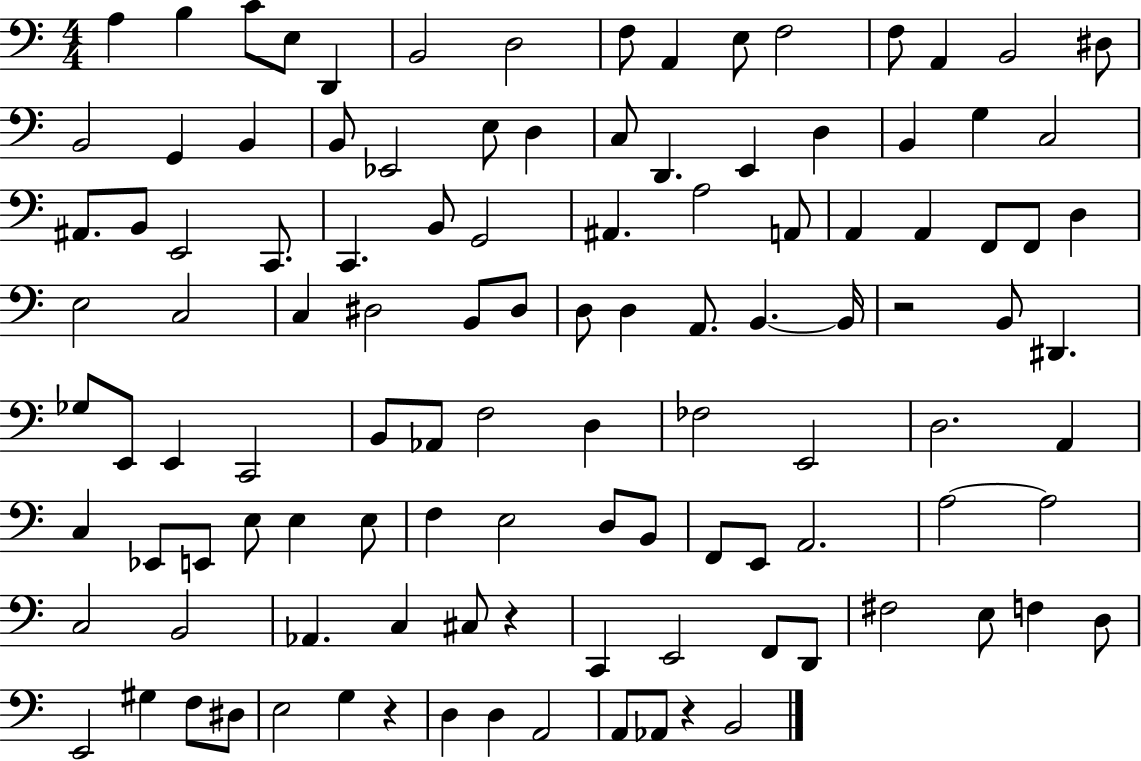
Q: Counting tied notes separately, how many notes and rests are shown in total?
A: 113